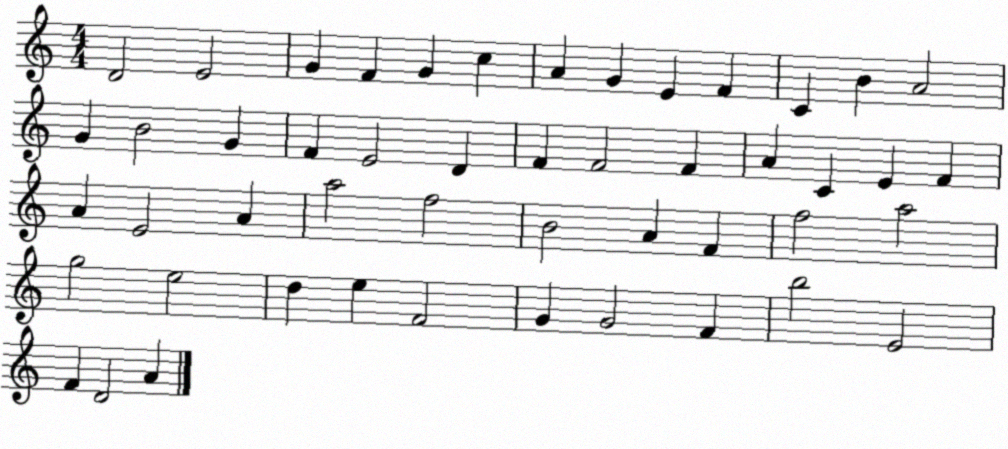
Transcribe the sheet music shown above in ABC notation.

X:1
T:
M:4/4
L:1/8
K:C
D4 E4 | G2 F2 G2 c2 | A2 G2 E2 F2 | C2 B2 A4 |
G2 B4 G2 | F2 E4 D2 | F2 F4 F2 | A2 C2 E2 F2 |
A2 E4 A2 | a4 f4 | B4 A2 F2 | f4 a4 |
g4 e4 | d2 e2 F4 | G2 G4 F2 | b4 E4 |
F2 D4 A2 |]